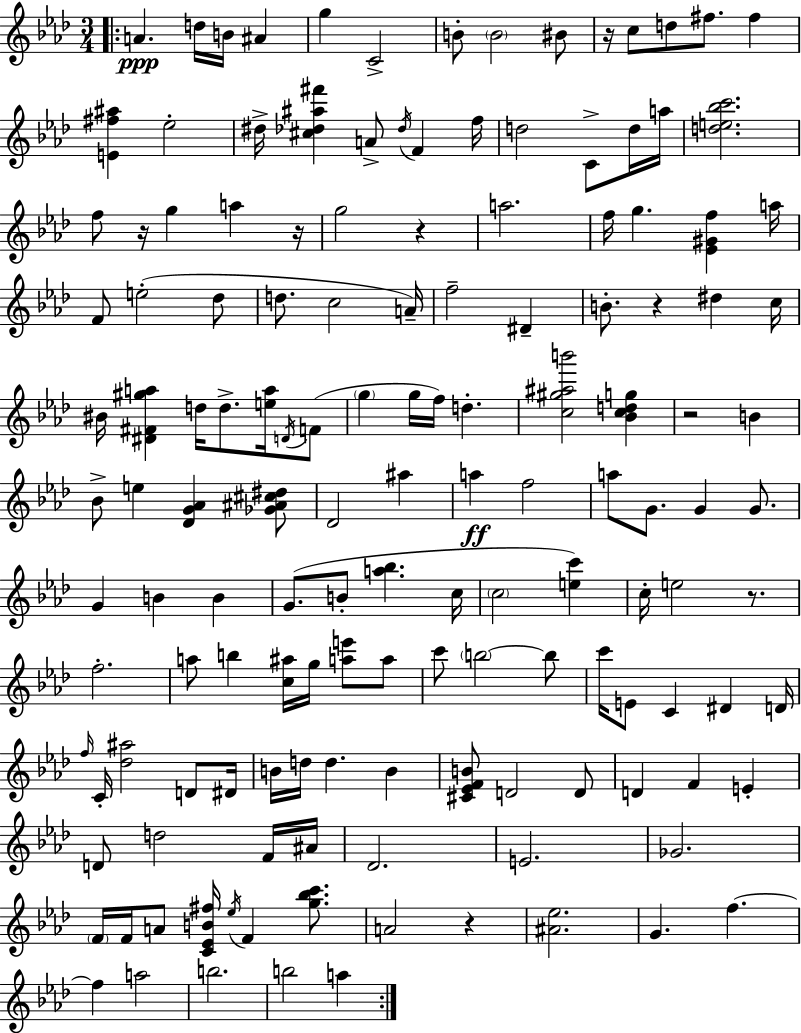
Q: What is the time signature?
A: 3/4